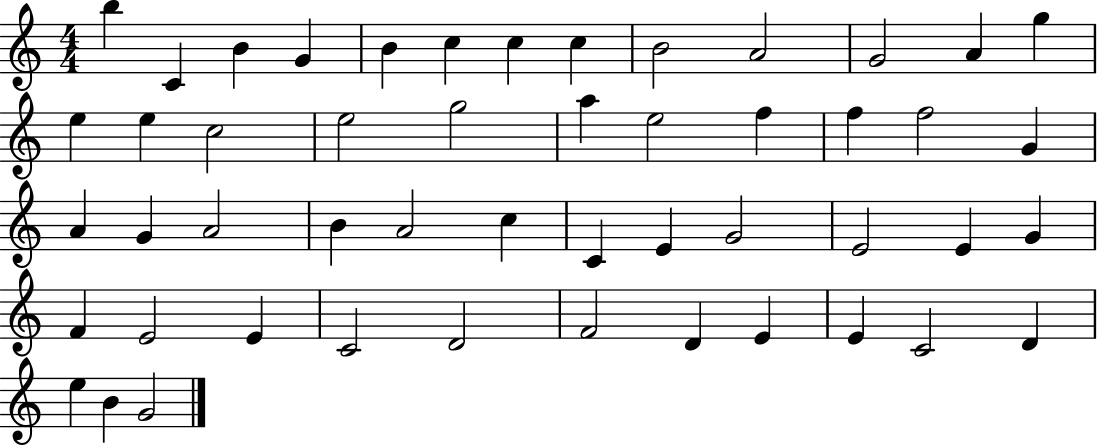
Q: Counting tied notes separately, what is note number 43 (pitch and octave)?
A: D4